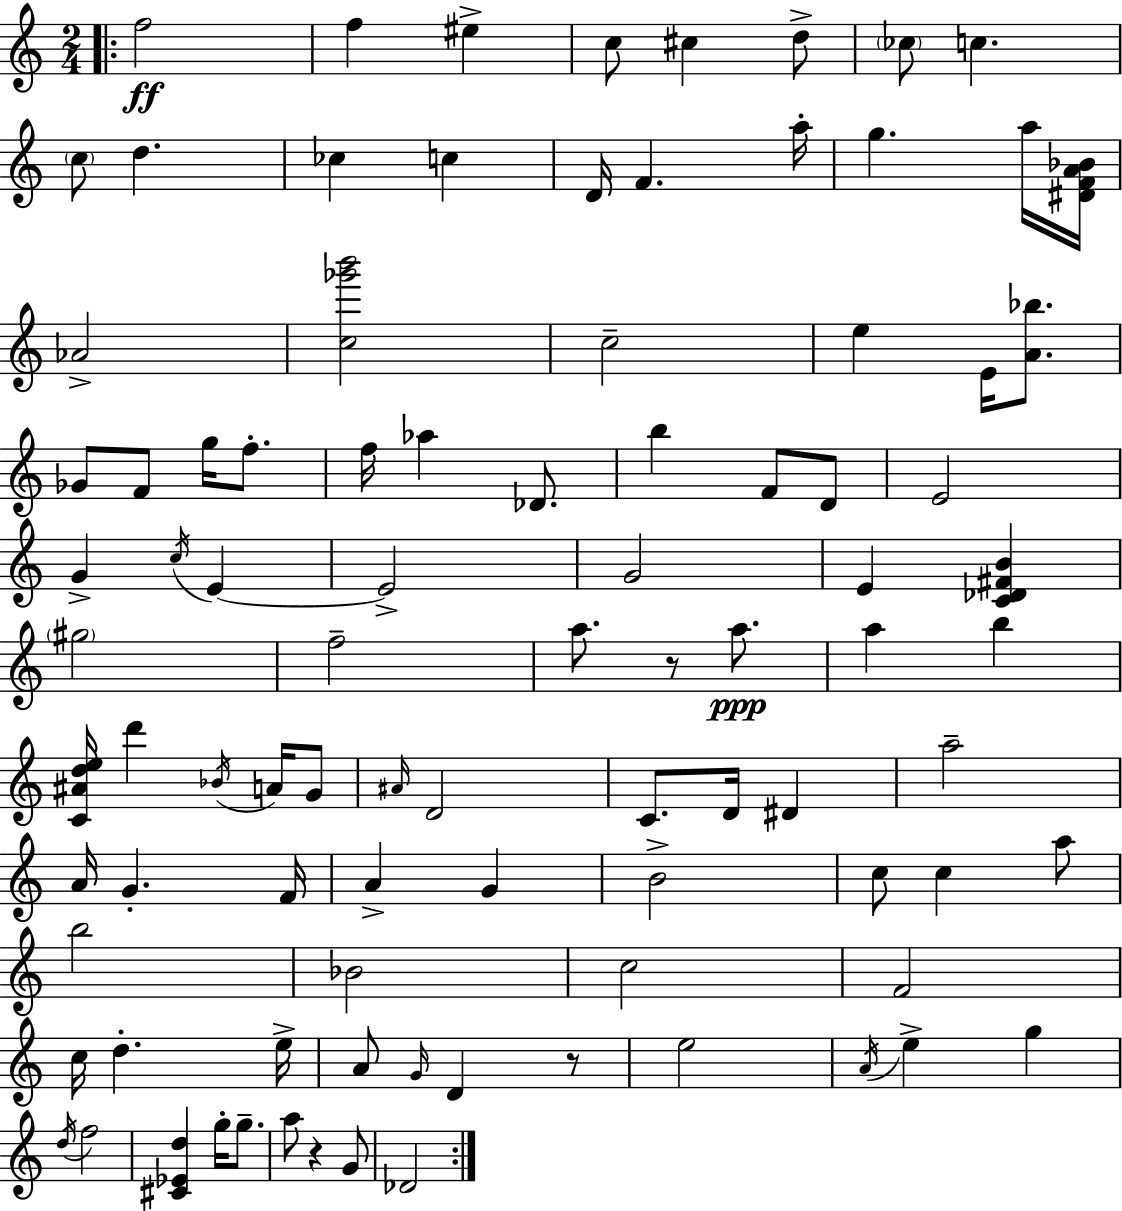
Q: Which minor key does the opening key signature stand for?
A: A minor